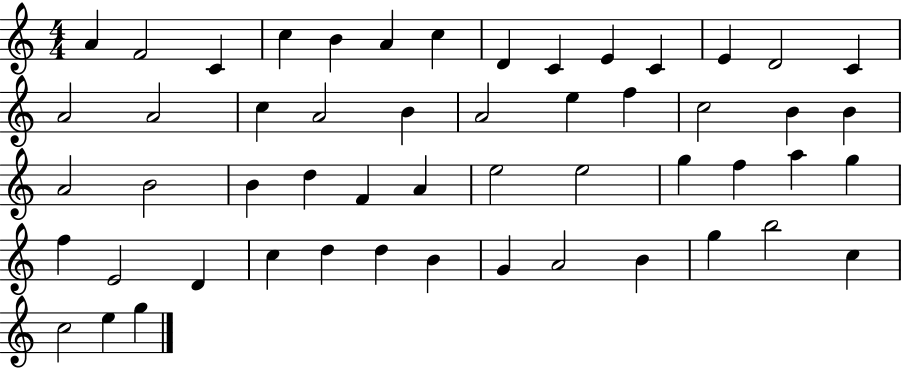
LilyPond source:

{
  \clef treble
  \numericTimeSignature
  \time 4/4
  \key c \major
  a'4 f'2 c'4 | c''4 b'4 a'4 c''4 | d'4 c'4 e'4 c'4 | e'4 d'2 c'4 | \break a'2 a'2 | c''4 a'2 b'4 | a'2 e''4 f''4 | c''2 b'4 b'4 | \break a'2 b'2 | b'4 d''4 f'4 a'4 | e''2 e''2 | g''4 f''4 a''4 g''4 | \break f''4 e'2 d'4 | c''4 d''4 d''4 b'4 | g'4 a'2 b'4 | g''4 b''2 c''4 | \break c''2 e''4 g''4 | \bar "|."
}